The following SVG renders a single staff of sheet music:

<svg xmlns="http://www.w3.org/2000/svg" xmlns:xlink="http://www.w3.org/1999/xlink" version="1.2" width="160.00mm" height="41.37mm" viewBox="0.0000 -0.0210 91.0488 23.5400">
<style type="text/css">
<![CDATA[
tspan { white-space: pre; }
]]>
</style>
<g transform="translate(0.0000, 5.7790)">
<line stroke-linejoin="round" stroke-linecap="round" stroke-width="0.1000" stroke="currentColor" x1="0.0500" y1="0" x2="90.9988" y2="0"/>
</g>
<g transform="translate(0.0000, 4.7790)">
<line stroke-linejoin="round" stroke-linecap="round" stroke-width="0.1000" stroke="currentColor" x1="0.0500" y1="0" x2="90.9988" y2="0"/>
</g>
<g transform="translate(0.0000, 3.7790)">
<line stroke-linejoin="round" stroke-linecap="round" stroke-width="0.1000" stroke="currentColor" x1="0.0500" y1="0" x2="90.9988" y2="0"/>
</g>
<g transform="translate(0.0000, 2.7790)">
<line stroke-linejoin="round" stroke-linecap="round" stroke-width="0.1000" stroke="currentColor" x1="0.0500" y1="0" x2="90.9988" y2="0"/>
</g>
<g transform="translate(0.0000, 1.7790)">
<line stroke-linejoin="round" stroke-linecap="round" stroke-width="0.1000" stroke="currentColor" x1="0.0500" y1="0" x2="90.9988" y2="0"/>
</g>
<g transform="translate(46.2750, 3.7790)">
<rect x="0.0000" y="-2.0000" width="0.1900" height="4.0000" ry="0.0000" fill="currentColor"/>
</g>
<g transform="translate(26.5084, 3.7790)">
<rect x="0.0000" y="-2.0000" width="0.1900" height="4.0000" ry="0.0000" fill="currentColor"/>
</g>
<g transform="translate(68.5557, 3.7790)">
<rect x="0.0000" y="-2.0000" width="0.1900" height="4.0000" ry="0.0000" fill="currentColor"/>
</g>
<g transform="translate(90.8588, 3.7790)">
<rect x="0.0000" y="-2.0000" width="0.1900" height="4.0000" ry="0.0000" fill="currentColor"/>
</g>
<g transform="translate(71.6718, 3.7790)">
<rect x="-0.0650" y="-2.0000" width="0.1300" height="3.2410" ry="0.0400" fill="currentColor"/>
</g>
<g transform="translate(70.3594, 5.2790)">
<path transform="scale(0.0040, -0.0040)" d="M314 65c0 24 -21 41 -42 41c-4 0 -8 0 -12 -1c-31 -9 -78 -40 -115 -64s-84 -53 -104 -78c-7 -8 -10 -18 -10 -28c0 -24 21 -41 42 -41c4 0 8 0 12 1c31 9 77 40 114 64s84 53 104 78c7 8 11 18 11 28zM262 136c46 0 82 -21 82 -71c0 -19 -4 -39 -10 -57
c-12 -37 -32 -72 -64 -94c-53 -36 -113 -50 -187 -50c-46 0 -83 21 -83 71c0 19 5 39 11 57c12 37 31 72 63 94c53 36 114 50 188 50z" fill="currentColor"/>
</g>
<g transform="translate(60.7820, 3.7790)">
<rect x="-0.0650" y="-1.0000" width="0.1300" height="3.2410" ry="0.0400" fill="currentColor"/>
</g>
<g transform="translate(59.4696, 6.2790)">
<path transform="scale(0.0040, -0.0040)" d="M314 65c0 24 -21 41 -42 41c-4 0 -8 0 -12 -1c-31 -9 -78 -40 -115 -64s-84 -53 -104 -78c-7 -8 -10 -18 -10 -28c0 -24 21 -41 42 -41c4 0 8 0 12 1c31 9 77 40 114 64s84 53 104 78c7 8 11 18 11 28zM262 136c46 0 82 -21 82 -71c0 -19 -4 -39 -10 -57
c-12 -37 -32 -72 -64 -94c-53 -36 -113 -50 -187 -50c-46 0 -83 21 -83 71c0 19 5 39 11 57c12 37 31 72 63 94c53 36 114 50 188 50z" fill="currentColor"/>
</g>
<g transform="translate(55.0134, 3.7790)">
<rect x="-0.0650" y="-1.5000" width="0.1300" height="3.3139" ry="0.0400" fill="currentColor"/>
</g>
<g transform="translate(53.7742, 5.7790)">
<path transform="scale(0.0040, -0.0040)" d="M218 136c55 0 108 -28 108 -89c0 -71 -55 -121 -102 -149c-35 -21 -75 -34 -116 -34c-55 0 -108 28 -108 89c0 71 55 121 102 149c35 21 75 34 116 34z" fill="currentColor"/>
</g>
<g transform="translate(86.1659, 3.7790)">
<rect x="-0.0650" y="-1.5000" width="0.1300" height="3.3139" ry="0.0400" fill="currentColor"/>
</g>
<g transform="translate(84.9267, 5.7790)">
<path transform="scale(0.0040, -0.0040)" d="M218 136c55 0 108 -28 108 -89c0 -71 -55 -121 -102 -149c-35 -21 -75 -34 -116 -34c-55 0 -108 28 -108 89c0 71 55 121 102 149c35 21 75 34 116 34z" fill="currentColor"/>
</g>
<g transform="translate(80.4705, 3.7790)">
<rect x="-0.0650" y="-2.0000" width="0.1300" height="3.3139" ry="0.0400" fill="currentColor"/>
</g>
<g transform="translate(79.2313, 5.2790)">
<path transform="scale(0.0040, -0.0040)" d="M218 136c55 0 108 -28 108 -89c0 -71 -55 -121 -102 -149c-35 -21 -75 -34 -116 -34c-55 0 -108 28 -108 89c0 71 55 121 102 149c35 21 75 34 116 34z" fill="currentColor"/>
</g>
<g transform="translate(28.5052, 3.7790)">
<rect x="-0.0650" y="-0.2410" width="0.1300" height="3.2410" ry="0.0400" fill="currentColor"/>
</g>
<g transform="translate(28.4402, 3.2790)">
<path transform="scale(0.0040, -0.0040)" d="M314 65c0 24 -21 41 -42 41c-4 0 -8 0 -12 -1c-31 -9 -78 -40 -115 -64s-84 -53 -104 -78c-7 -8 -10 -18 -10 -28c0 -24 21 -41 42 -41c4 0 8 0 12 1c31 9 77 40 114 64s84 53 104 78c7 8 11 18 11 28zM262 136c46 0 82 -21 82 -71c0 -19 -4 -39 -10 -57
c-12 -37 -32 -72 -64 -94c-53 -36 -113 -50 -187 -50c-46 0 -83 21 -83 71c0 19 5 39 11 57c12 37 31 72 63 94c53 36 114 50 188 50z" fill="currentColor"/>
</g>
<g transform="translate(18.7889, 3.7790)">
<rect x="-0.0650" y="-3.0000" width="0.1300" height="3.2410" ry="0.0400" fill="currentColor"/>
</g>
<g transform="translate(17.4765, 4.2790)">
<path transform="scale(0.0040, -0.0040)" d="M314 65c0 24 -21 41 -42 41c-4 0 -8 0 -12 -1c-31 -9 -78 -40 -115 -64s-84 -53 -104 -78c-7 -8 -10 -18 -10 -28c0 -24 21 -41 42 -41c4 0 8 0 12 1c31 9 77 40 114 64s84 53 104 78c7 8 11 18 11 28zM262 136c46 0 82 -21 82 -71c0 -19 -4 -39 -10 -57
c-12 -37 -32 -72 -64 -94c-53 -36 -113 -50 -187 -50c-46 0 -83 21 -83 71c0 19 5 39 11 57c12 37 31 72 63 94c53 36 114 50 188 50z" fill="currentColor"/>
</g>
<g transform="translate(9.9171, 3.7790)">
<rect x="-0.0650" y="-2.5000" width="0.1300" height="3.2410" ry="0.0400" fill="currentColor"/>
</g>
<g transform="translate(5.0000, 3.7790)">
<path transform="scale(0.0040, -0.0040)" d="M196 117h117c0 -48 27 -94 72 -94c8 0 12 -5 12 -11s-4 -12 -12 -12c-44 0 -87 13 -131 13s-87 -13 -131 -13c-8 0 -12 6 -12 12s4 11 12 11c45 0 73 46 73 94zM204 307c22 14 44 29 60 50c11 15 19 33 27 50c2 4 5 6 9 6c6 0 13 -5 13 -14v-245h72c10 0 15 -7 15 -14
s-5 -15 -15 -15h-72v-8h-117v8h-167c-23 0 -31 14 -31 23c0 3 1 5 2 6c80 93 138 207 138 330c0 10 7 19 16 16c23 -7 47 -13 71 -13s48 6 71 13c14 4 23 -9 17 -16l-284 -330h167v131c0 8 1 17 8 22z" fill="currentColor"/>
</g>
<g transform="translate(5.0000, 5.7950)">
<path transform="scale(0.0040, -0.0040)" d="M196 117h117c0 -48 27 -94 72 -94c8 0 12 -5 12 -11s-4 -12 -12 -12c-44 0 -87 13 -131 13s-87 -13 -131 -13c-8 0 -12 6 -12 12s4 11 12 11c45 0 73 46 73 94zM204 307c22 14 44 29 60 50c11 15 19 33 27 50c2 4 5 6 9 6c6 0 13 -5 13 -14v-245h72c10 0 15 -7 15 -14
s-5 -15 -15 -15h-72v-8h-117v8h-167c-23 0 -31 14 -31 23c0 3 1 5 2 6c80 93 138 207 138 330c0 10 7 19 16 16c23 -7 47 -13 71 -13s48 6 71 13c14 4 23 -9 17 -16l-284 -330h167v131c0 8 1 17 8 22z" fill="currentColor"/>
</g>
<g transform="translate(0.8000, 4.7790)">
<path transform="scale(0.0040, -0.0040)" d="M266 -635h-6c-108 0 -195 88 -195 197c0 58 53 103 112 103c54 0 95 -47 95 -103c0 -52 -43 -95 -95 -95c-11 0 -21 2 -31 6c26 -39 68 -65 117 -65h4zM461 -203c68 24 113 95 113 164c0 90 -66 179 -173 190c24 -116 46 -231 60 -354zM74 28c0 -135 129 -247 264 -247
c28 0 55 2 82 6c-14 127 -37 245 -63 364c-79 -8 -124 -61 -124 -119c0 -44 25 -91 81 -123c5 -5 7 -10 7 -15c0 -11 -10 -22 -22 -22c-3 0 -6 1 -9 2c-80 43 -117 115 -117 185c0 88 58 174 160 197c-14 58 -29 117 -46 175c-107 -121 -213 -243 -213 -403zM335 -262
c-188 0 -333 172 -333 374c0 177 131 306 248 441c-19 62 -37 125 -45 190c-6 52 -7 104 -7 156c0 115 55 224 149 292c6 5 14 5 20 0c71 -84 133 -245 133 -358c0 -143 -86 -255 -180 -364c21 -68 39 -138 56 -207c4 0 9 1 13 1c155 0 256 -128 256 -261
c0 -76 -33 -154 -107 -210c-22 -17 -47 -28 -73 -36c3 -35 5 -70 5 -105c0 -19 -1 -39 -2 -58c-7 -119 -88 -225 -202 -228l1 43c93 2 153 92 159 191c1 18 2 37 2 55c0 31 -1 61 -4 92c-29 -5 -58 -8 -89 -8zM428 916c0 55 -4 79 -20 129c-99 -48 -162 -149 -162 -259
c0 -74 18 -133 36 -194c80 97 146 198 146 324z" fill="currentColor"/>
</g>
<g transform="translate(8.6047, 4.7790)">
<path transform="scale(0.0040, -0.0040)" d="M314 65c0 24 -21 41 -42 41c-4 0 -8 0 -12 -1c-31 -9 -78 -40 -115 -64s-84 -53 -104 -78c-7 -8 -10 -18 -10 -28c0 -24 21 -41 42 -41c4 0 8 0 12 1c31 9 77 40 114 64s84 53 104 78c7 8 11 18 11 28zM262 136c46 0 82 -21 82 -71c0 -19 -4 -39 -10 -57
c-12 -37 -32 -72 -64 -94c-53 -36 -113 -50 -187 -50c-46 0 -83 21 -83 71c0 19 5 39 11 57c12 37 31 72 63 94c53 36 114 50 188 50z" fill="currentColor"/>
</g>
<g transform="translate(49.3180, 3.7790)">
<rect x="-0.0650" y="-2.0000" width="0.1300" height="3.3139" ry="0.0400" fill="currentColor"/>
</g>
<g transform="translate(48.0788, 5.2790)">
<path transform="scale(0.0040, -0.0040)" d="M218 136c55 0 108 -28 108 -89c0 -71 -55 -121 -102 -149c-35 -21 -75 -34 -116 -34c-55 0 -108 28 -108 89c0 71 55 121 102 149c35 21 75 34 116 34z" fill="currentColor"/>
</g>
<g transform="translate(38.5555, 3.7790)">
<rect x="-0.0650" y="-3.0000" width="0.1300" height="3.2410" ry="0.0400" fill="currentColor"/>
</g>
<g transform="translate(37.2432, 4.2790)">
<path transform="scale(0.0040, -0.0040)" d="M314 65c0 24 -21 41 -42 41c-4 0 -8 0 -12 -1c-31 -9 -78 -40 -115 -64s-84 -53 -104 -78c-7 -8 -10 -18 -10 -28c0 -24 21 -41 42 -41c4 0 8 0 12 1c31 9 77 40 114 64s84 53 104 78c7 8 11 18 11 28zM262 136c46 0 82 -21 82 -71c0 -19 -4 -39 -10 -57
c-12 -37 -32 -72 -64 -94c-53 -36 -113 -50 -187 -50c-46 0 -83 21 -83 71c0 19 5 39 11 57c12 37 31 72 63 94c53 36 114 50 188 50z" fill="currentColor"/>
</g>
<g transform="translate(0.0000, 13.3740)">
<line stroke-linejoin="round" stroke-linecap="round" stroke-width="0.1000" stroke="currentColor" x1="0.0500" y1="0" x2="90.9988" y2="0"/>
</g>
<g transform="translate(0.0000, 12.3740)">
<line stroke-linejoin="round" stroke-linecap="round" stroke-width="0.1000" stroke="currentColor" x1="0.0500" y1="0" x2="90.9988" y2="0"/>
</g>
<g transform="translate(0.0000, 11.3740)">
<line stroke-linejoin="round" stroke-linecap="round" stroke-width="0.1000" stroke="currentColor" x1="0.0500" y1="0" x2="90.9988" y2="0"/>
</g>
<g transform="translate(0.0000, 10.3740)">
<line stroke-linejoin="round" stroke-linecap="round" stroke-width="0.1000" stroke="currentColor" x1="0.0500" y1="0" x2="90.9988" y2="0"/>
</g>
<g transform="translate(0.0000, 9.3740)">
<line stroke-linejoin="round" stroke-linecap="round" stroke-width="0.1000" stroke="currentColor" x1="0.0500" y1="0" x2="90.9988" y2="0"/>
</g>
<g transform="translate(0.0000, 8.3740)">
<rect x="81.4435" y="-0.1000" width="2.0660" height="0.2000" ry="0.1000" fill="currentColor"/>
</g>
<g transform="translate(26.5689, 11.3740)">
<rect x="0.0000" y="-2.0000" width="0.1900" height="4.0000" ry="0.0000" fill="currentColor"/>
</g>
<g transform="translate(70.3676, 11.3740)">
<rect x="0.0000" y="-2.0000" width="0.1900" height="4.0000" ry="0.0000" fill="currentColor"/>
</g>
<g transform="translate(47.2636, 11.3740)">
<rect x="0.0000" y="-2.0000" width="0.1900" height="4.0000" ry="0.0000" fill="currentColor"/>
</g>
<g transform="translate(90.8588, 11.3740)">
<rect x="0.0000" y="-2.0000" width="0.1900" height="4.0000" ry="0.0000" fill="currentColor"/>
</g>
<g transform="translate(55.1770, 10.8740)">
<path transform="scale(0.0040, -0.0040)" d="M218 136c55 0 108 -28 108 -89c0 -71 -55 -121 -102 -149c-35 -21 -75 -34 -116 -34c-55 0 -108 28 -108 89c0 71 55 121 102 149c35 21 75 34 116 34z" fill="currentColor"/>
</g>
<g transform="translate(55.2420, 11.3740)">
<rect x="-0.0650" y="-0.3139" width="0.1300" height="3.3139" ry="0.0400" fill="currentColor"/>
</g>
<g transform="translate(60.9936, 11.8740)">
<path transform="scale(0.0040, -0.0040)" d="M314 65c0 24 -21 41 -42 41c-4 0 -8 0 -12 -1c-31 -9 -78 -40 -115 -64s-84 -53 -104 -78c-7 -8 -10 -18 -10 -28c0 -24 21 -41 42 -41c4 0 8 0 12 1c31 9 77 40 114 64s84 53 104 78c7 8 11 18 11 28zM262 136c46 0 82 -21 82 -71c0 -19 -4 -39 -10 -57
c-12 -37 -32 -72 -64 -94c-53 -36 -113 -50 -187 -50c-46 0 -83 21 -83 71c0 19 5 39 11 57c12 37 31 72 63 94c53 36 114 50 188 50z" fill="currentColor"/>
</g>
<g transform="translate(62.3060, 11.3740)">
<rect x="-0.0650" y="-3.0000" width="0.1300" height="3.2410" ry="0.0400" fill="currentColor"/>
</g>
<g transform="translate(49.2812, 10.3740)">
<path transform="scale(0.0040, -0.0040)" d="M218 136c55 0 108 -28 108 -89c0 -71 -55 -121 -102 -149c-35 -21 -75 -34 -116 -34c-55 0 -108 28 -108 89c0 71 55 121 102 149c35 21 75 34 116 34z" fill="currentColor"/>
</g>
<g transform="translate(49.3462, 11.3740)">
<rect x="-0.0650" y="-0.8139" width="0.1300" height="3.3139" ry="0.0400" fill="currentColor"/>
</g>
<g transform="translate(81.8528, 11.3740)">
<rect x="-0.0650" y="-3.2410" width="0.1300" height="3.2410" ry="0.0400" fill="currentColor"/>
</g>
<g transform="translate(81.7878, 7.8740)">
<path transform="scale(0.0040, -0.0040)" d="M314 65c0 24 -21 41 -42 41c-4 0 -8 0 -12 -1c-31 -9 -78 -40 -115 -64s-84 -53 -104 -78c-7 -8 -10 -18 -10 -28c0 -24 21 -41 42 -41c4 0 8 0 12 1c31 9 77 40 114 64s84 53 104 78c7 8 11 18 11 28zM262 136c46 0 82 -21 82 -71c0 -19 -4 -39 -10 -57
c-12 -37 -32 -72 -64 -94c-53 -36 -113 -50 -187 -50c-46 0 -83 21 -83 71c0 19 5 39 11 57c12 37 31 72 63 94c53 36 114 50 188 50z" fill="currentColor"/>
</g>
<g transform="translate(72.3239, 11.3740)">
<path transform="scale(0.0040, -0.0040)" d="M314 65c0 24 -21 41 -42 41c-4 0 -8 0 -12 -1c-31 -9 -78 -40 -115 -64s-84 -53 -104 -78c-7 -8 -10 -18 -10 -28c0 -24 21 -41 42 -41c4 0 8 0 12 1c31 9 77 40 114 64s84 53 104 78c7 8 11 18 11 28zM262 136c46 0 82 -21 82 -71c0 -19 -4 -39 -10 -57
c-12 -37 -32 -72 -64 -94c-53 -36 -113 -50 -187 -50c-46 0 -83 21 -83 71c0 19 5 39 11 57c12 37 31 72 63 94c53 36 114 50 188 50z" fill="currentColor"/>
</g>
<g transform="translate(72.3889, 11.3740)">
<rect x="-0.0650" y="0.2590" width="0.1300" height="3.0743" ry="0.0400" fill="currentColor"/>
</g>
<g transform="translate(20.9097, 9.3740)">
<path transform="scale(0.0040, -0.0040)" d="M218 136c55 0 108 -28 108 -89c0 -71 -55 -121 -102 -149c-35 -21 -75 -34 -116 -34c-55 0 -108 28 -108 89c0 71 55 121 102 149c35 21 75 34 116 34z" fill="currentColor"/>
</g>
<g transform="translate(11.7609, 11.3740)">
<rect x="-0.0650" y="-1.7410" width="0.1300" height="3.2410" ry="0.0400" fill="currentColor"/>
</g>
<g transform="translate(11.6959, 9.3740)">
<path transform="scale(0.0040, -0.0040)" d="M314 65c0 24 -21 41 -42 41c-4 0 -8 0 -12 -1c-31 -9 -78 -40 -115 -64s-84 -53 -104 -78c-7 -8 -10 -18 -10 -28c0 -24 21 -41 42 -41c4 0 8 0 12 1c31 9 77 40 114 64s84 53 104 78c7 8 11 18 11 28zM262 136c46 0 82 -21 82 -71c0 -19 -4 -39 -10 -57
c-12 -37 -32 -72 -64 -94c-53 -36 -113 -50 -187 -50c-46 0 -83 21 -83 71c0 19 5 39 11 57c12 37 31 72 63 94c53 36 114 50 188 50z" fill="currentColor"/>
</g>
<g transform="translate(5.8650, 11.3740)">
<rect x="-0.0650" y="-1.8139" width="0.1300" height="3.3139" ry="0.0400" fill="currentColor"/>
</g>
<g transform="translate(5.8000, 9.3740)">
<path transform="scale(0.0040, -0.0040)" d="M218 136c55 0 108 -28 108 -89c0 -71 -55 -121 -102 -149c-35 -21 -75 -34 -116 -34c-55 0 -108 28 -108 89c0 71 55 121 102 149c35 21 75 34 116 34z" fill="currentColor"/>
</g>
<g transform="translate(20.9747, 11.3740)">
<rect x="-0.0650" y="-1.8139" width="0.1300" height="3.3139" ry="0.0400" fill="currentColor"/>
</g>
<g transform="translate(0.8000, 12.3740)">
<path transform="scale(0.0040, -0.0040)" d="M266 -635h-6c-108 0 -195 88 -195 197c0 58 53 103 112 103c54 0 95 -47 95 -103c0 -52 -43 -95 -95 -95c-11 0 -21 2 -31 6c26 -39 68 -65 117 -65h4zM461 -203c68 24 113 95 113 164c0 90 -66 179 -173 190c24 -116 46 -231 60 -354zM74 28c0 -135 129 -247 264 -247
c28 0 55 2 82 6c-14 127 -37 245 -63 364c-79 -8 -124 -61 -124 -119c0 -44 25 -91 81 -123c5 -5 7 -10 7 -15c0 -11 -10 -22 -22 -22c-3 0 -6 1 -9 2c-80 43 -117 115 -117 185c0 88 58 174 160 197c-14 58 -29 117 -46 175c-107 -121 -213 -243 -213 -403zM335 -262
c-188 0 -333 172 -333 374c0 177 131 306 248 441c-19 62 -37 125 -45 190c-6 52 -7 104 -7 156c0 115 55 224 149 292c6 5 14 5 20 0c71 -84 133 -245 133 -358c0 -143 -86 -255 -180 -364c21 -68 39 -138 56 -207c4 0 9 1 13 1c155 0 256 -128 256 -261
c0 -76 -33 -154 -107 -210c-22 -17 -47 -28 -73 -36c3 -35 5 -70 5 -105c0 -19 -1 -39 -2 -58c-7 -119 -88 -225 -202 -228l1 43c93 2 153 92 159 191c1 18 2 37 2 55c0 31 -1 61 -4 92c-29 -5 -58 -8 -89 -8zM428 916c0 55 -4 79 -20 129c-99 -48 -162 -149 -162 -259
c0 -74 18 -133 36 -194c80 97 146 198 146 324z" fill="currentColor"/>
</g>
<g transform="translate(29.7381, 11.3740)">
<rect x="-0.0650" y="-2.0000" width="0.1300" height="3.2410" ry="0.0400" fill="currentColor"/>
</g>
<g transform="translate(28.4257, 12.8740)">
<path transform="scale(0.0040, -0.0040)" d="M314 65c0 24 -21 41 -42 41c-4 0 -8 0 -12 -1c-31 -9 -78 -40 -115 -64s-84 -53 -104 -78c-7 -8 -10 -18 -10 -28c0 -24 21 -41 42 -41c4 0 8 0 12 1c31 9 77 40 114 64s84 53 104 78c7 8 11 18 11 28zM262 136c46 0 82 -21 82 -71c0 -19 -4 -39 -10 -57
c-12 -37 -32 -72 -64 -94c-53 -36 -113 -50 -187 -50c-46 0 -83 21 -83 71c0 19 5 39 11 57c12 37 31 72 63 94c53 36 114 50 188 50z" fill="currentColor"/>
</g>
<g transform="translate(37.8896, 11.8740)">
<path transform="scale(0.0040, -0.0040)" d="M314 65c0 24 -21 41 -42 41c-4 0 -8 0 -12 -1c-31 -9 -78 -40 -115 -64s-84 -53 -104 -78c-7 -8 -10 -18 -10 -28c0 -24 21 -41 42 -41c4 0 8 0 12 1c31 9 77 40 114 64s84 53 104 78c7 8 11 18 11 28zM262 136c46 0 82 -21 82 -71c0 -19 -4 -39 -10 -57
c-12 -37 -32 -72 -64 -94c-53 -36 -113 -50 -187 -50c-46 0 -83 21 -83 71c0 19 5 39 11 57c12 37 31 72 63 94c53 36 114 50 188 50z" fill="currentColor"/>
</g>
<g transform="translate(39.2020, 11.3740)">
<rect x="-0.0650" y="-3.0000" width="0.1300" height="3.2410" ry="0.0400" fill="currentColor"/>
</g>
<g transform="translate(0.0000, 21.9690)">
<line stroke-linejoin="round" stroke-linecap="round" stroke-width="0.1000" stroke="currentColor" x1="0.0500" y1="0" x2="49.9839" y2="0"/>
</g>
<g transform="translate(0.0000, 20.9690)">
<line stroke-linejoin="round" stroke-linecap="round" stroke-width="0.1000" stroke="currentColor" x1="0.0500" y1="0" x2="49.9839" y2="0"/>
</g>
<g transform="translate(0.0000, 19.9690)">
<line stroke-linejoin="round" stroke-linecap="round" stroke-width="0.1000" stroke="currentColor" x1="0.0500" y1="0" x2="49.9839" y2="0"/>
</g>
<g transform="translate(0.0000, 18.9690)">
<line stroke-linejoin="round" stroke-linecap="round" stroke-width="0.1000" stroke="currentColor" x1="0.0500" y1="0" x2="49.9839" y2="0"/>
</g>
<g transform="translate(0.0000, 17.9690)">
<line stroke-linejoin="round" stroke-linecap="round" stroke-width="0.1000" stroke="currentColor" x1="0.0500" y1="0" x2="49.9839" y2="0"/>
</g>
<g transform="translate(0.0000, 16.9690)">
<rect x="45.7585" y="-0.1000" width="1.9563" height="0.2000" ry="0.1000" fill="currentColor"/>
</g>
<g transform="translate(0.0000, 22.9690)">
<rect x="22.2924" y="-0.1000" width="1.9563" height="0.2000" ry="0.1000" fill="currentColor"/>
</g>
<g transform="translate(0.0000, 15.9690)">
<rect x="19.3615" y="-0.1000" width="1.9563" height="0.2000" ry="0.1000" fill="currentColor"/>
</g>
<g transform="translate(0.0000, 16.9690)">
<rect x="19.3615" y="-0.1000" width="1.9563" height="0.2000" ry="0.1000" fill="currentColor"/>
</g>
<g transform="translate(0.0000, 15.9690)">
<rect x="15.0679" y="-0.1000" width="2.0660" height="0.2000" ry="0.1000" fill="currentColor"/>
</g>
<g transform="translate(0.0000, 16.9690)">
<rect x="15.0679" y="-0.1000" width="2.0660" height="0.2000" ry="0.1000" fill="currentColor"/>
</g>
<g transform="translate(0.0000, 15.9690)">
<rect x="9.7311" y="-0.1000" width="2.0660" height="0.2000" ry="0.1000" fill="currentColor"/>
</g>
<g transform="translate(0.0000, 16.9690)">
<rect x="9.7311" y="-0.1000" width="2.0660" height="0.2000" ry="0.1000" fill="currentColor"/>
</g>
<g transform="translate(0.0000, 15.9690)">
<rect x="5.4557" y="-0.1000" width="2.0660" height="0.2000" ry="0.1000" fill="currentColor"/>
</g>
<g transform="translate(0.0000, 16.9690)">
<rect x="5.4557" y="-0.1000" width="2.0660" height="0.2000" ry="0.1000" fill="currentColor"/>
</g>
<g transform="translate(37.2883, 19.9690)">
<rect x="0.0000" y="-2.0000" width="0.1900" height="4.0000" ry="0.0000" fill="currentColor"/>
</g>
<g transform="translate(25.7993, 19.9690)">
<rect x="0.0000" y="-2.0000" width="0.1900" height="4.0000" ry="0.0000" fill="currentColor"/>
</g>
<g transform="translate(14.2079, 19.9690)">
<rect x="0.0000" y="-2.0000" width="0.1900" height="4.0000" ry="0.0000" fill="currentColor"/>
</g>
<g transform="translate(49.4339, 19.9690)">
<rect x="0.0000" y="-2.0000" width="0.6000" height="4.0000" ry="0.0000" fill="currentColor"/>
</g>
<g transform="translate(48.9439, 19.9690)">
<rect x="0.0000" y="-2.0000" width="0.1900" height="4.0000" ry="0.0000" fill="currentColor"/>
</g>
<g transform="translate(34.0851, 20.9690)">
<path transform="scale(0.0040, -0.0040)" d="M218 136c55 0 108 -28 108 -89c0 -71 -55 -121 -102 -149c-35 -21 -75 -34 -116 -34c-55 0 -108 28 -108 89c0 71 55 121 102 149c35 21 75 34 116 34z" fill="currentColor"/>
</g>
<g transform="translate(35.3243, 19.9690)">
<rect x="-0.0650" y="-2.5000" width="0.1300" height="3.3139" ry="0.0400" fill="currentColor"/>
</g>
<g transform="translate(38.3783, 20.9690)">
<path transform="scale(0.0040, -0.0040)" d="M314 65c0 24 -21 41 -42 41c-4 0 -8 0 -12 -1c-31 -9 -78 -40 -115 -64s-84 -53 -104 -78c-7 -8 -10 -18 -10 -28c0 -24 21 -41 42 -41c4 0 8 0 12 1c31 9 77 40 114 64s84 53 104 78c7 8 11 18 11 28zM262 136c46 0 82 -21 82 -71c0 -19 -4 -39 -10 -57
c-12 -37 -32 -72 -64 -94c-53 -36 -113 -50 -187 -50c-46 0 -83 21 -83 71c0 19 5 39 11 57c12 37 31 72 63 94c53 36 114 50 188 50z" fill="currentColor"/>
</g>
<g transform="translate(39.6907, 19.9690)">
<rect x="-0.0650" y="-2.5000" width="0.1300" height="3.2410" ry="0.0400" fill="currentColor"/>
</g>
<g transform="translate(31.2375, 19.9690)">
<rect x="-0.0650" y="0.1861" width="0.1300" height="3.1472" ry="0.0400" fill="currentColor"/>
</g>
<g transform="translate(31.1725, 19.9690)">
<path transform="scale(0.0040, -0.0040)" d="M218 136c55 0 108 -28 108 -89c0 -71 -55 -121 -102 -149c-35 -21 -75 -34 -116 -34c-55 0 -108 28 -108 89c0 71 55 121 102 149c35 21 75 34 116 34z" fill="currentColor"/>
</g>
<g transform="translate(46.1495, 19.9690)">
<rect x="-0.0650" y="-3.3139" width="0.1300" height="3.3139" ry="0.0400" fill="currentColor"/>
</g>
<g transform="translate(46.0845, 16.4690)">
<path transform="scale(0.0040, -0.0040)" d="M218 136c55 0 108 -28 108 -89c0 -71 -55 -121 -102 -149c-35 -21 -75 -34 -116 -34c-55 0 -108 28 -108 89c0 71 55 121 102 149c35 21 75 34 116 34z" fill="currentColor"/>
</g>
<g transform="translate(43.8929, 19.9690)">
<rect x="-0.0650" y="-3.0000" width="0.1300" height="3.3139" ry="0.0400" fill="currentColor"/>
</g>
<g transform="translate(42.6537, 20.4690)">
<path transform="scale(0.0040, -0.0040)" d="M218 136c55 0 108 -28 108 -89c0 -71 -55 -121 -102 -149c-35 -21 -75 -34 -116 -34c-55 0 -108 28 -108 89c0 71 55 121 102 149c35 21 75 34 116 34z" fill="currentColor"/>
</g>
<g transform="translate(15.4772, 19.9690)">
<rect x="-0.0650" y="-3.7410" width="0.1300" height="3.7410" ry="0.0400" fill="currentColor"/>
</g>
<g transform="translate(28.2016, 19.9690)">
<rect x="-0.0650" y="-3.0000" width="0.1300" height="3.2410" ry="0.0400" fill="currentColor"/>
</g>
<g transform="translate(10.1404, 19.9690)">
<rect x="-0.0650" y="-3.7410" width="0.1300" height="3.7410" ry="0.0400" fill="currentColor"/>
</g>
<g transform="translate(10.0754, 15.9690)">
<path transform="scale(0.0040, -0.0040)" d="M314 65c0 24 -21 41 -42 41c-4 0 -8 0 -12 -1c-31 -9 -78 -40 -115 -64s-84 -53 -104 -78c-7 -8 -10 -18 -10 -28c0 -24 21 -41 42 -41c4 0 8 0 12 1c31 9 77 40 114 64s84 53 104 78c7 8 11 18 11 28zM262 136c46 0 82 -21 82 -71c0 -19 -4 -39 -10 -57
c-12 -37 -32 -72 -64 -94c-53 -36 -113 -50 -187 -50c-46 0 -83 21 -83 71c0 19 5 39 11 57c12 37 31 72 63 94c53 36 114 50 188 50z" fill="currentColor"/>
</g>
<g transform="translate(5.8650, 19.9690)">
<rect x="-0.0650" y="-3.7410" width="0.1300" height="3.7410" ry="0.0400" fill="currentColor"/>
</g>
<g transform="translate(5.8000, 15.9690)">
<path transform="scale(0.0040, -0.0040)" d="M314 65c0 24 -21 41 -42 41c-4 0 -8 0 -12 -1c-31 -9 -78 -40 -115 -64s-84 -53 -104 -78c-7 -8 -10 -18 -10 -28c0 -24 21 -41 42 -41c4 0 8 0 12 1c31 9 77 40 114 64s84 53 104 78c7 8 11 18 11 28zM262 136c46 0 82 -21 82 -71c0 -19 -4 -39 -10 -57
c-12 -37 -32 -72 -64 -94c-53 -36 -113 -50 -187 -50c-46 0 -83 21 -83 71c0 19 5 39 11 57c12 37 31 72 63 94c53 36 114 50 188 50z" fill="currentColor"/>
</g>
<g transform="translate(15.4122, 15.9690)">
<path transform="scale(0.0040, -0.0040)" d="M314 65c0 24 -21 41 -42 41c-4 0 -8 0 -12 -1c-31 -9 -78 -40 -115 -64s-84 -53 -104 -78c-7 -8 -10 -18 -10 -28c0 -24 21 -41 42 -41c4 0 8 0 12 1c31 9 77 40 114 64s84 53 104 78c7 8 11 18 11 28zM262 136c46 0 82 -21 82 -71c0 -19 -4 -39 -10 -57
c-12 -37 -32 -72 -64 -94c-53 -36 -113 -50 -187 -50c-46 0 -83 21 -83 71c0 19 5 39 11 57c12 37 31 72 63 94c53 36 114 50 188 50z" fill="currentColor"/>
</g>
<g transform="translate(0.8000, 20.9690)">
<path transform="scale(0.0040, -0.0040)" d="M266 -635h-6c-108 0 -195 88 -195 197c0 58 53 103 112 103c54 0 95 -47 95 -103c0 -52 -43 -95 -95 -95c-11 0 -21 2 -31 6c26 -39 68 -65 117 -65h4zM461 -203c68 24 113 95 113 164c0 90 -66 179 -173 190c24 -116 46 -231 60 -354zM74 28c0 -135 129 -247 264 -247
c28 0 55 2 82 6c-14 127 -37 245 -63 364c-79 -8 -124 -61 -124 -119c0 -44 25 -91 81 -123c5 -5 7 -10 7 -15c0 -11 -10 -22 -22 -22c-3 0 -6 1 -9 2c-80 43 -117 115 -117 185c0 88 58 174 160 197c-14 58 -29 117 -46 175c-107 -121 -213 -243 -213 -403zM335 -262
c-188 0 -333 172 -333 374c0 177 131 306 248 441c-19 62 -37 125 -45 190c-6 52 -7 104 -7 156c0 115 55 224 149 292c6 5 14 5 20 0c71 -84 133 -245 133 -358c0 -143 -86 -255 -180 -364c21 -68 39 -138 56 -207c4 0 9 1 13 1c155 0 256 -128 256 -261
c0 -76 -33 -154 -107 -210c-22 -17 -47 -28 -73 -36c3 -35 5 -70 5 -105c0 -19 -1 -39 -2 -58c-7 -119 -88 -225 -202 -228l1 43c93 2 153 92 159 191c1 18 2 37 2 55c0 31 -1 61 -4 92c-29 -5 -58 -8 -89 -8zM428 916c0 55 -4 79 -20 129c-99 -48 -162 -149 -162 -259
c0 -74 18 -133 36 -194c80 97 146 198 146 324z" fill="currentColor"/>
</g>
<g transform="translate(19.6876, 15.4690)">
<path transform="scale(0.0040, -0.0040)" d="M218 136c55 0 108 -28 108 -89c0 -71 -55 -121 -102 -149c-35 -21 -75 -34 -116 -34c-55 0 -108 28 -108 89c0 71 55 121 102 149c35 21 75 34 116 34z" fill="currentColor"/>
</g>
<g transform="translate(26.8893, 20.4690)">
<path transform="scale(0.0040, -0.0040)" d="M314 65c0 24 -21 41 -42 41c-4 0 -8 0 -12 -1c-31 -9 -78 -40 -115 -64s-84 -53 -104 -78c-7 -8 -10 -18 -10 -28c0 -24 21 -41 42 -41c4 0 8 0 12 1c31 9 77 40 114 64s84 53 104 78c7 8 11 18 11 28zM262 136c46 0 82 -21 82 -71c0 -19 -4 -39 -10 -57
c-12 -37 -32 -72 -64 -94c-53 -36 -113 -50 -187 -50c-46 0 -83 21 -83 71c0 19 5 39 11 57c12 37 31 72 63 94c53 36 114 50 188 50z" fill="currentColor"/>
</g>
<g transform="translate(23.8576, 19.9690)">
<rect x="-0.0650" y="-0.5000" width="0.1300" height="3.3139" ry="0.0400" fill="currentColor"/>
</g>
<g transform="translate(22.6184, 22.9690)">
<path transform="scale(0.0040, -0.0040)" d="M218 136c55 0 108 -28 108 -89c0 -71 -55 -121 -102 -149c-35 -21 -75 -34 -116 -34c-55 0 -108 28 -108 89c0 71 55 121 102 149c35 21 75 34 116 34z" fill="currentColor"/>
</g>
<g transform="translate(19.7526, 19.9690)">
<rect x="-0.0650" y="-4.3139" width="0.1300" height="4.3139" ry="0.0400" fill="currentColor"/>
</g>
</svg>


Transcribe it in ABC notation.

X:1
T:
M:4/4
L:1/8
K:C
G4 A4 | c4 A4 | F2 E2 D4 | F4 F2 E2 |
f2 f4 f2 | F4 A4 | d2 c2 A4 | B4 b4 |
c'4 c'4 | c'4 d'2 C2 | A4 B2 G2 | G4 A2 b2 |]